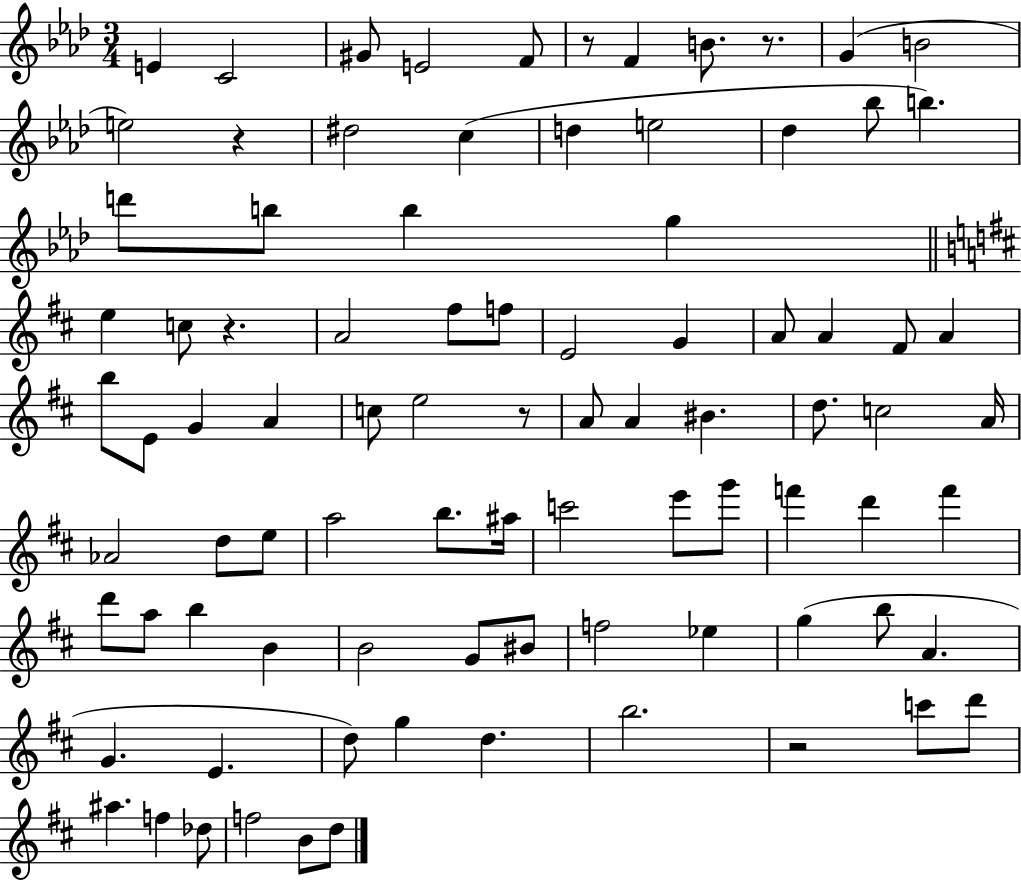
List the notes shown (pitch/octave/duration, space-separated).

E4/q C4/h G#4/e E4/h F4/e R/e F4/q B4/e. R/e. G4/q B4/h E5/h R/q D#5/h C5/q D5/q E5/h Db5/q Bb5/e B5/q. D6/e B5/e B5/q G5/q E5/q C5/e R/q. A4/h F#5/e F5/e E4/h G4/q A4/e A4/q F#4/e A4/q B5/e E4/e G4/q A4/q C5/e E5/h R/e A4/e A4/q B#4/q. D5/e. C5/h A4/s Ab4/h D5/e E5/e A5/h B5/e. A#5/s C6/h E6/e G6/e F6/q D6/q F6/q D6/e A5/e B5/q B4/q B4/h G4/e B#4/e F5/h Eb5/q G5/q B5/e A4/q. G4/q. E4/q. D5/e G5/q D5/q. B5/h. R/h C6/e D6/e A#5/q. F5/q Db5/e F5/h B4/e D5/e